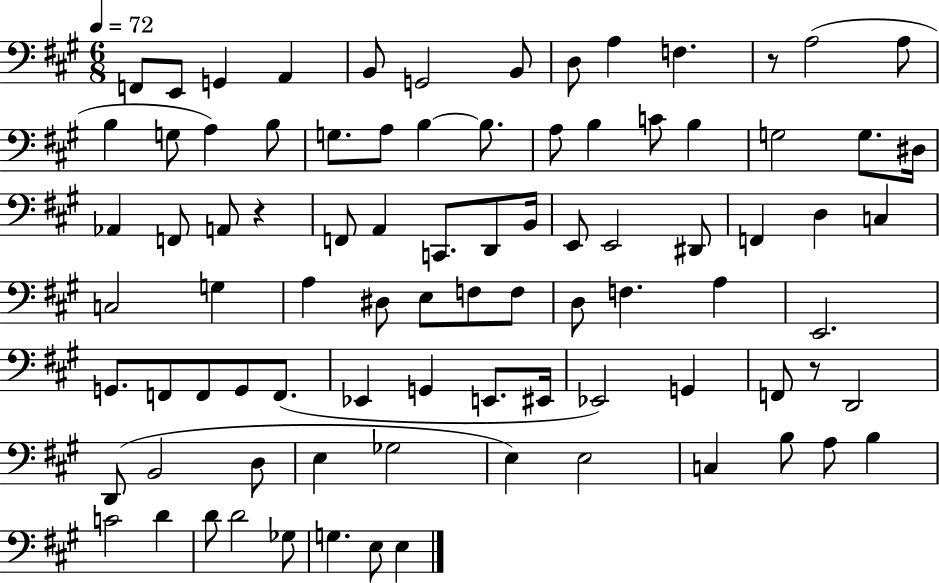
F2/e E2/e G2/q A2/q B2/e G2/h B2/e D3/e A3/q F3/q. R/e A3/h A3/e B3/q G3/e A3/q B3/e G3/e. A3/e B3/q B3/e. A3/e B3/q C4/e B3/q G3/h G3/e. D#3/s Ab2/q F2/e A2/e R/q F2/e A2/q C2/e. D2/e B2/s E2/e E2/h D#2/e F2/q D3/q C3/q C3/h G3/q A3/q D#3/e E3/e F3/e F3/e D3/e F3/q. A3/q E2/h. G2/e. F2/e F2/e G2/e F2/e. Eb2/q G2/q E2/e. E#2/s Eb2/h G2/q F2/e R/e D2/h D2/e B2/h D3/e E3/q Gb3/h E3/q E3/h C3/q B3/e A3/e B3/q C4/h D4/q D4/e D4/h Gb3/e G3/q. E3/e E3/q